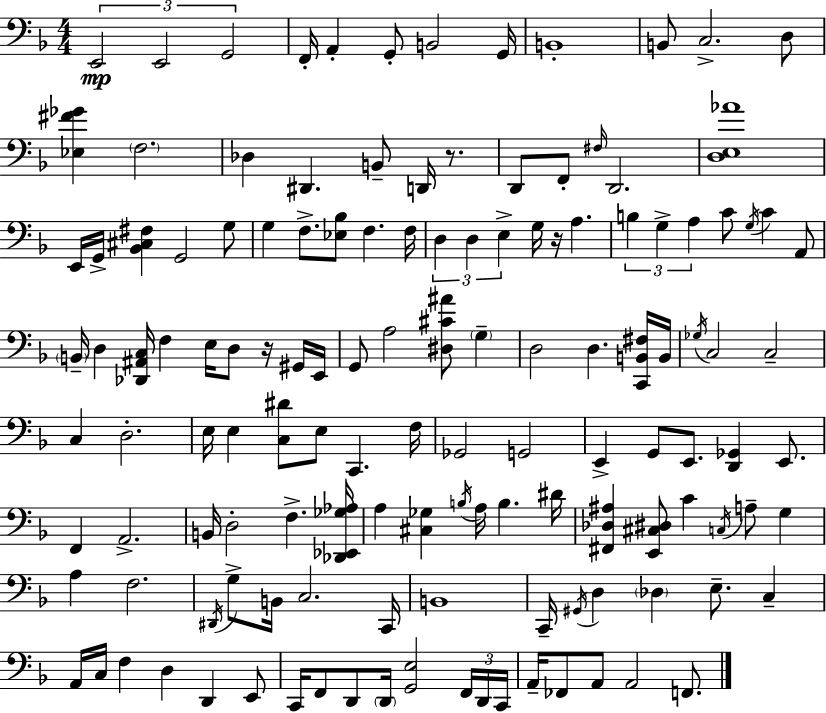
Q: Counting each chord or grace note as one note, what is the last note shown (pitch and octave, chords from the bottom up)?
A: F2